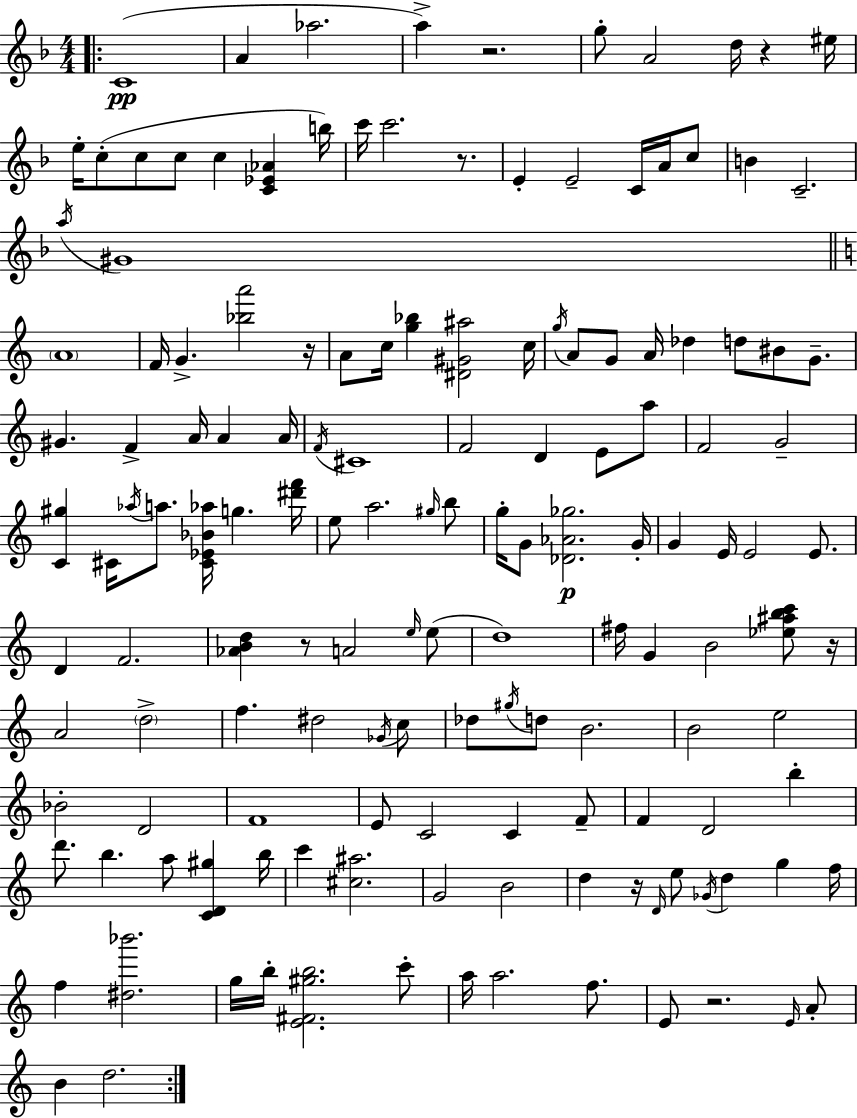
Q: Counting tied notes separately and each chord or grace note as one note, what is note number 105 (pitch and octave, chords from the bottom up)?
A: F4